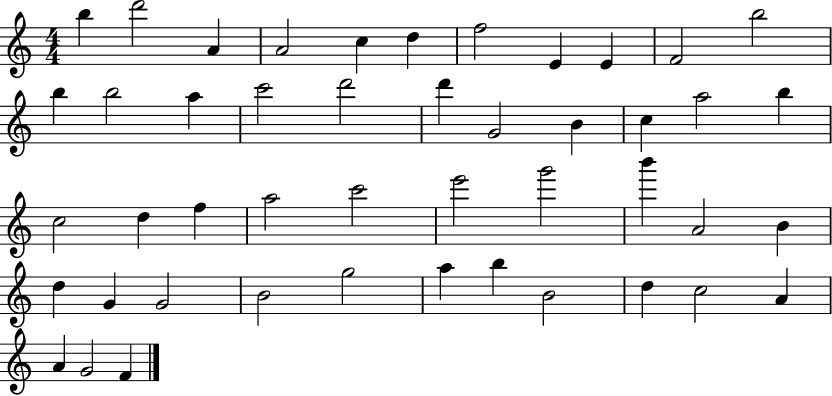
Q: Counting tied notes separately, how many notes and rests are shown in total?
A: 46